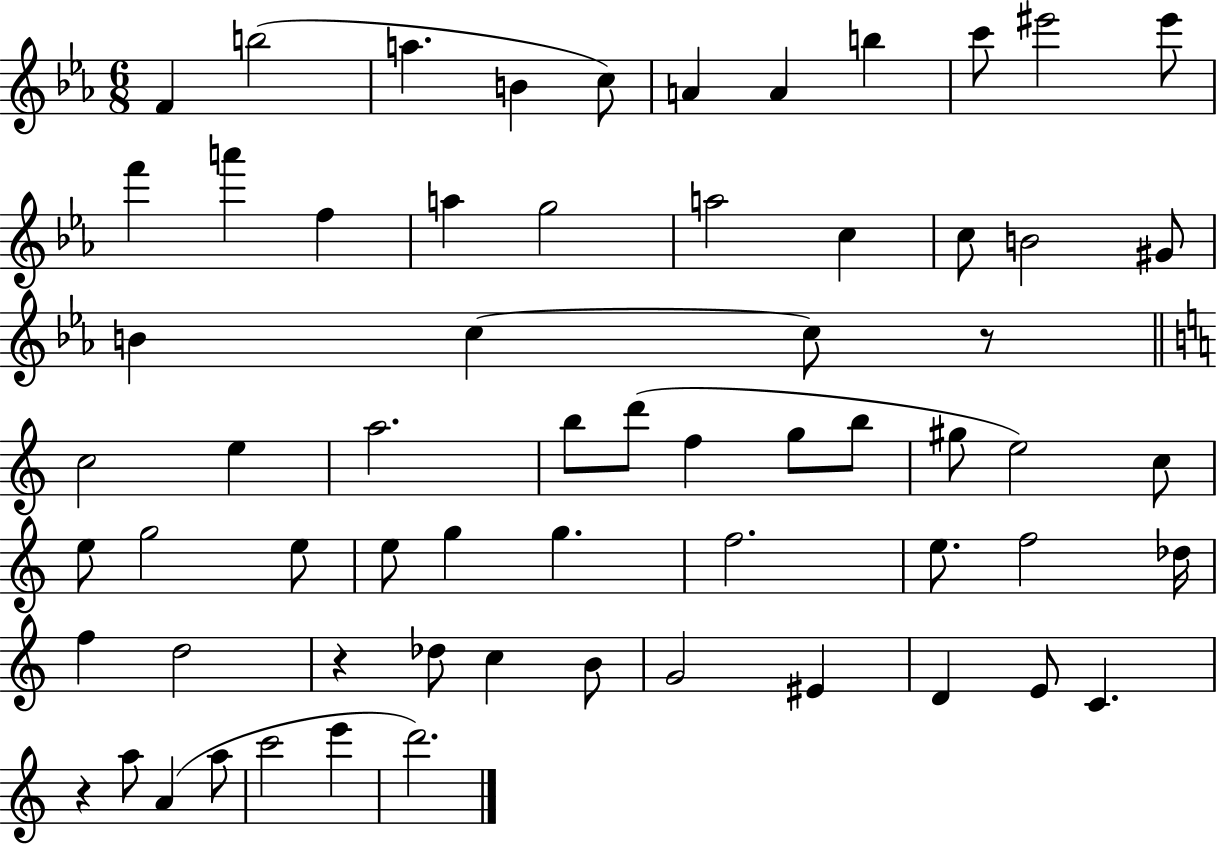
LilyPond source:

{
  \clef treble
  \numericTimeSignature
  \time 6/8
  \key ees \major
  f'4 b''2( | a''4. b'4 c''8) | a'4 a'4 b''4 | c'''8 eis'''2 eis'''8 | \break f'''4 a'''4 f''4 | a''4 g''2 | a''2 c''4 | c''8 b'2 gis'8 | \break b'4 c''4~ c''8 r8 | \bar "||" \break \key a \minor c''2 e''4 | a''2. | b''8 d'''8( f''4 g''8 b''8 | gis''8 e''2) c''8 | \break e''8 g''2 e''8 | e''8 g''4 g''4. | f''2. | e''8. f''2 des''16 | \break f''4 d''2 | r4 des''8 c''4 b'8 | g'2 eis'4 | d'4 e'8 c'4. | \break r4 a''8 a'4( a''8 | c'''2 e'''4 | d'''2.) | \bar "|."
}